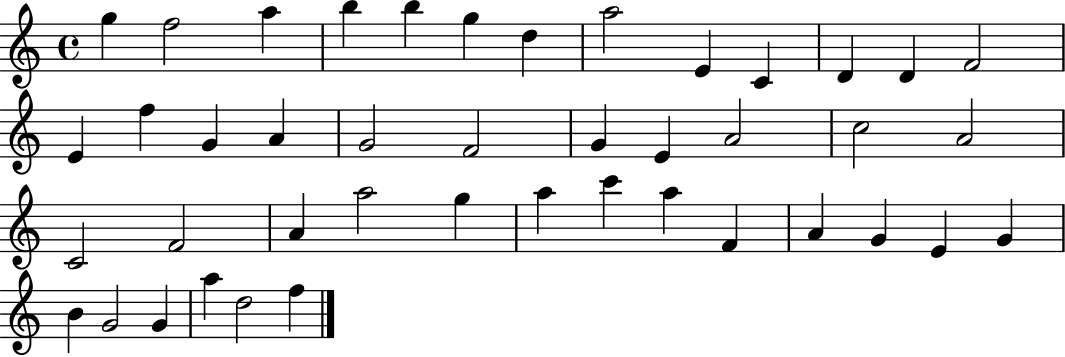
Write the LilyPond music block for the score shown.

{
  \clef treble
  \time 4/4
  \defaultTimeSignature
  \key c \major
  g''4 f''2 a''4 | b''4 b''4 g''4 d''4 | a''2 e'4 c'4 | d'4 d'4 f'2 | \break e'4 f''4 g'4 a'4 | g'2 f'2 | g'4 e'4 a'2 | c''2 a'2 | \break c'2 f'2 | a'4 a''2 g''4 | a''4 c'''4 a''4 f'4 | a'4 g'4 e'4 g'4 | \break b'4 g'2 g'4 | a''4 d''2 f''4 | \bar "|."
}